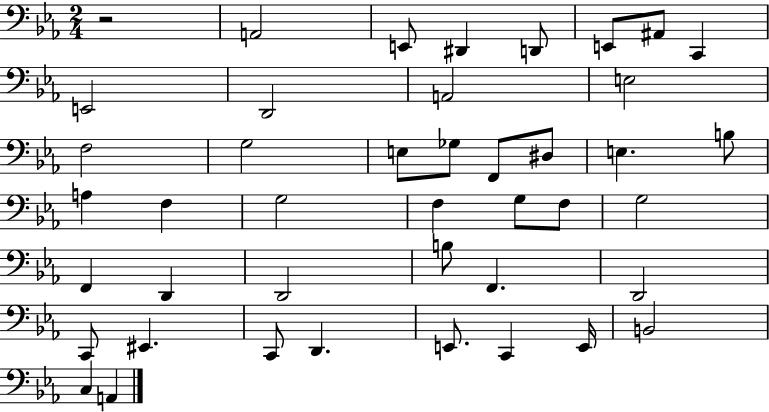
X:1
T:
M:2/4
L:1/8
K:Eb clef=bass
z4 | =A,,4 | =E,, ^D,,2 =D,, | =E,, ^A,, C,,2 |
=E,,4 | D,,4 | =A,,4 | =E,4 |
F,4 | G,4 | =E, _G, F,, ^D, | =E,3 =B, |
=A,2 F,2 | G,4 | F,2 G, F, | G,4 |
F,,2 D,,2 | D,,4 | =B, F,,3 | D,,4 |
C,, ^E,,3 | C,, D,,3 | =E,,3/2 C,,2 =E,,/2 | =B,,4 |
C,2 =A,,2 |]